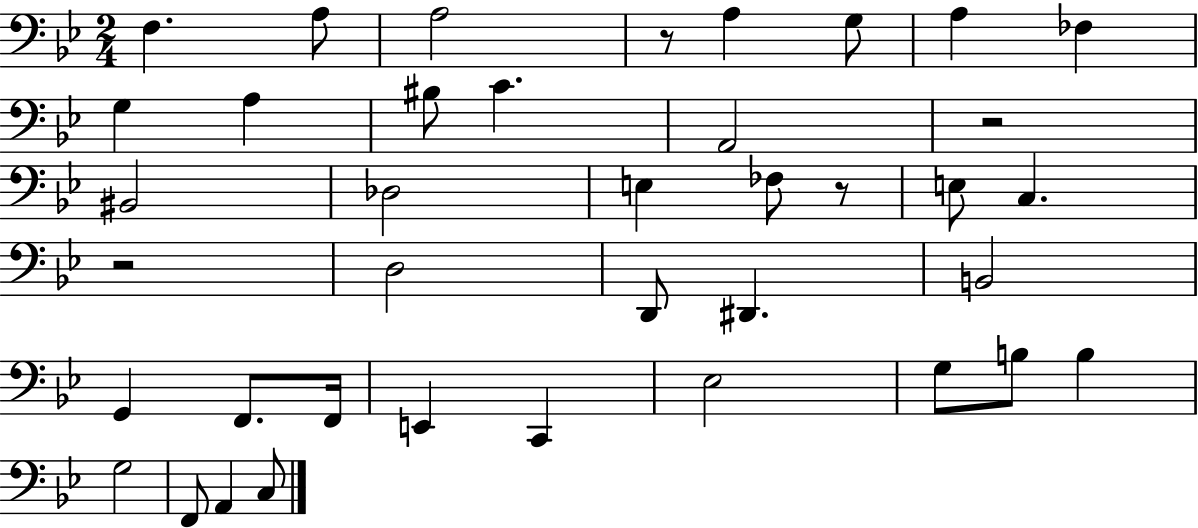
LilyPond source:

{
  \clef bass
  \numericTimeSignature
  \time 2/4
  \key bes \major
  f4. a8 | a2 | r8 a4 g8 | a4 fes4 | \break g4 a4 | bis8 c'4. | a,2 | r2 | \break bis,2 | des2 | e4 fes8 r8 | e8 c4. | \break r2 | d2 | d,8 dis,4. | b,2 | \break g,4 f,8. f,16 | e,4 c,4 | ees2 | g8 b8 b4 | \break g2 | f,8 a,4 c8 | \bar "|."
}